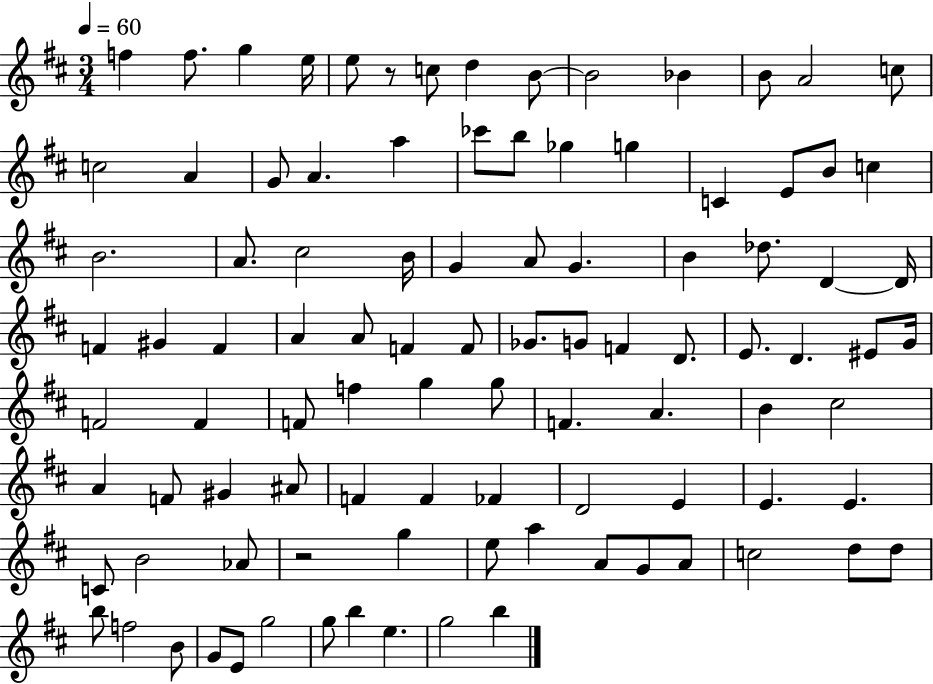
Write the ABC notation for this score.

X:1
T:
M:3/4
L:1/8
Q:1/4=60
K:D
=f2 =f3/2 g2 e/2 | e z =c d2 B- | B4 _B2 | B A4 =c |
=c4 A2 | G A3 a2 | _c' b _g2 =g2 | =C2 E B =c2 |
B6 | A3/2 c4 B/2 | G2 A G3 | B2 _d3/2 =D2- =D/2 |
=F2 ^G2 =F2 | A2 A =F2 =F | _G3/2 =G =F2 D3/2 | E3/2 D3 ^E G/2 |
=F4 =F2 | =F =f2 g2 g | =F3 A3 | B2 c4 |
A2 =F ^G2 ^A | =F2 =F2 _F2 | D4 E2 | E3 E3 |
=C B4 _A | z4 g2 | e a2 A G A | =c4 d d |
b =f4 B | G E g4 | g b2 e3 | g4 b2 |]